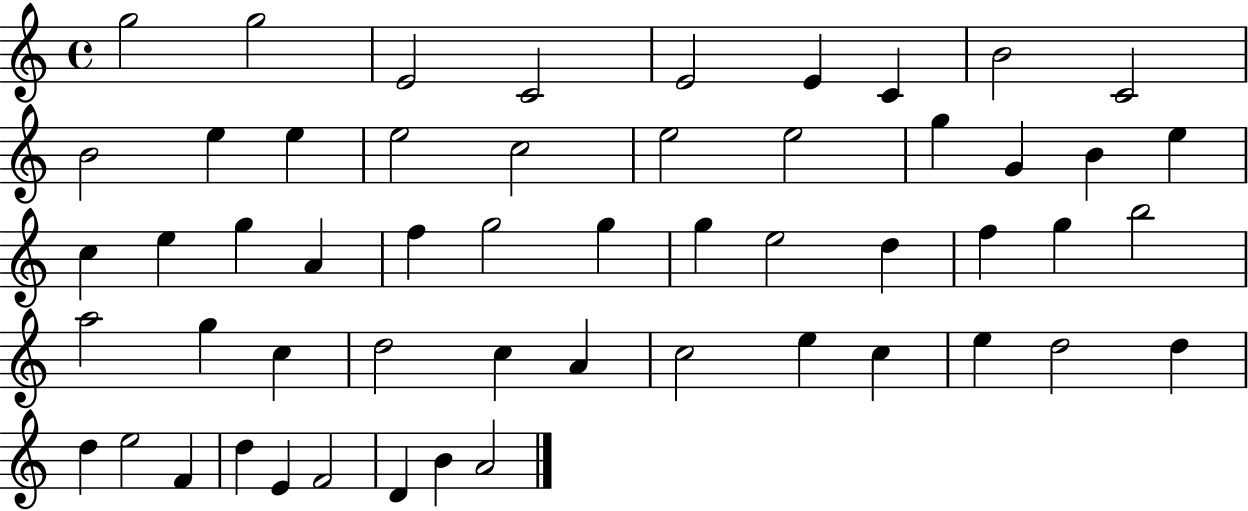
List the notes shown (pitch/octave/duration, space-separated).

G5/h G5/h E4/h C4/h E4/h E4/q C4/q B4/h C4/h B4/h E5/q E5/q E5/h C5/h E5/h E5/h G5/q G4/q B4/q E5/q C5/q E5/q G5/q A4/q F5/q G5/h G5/q G5/q E5/h D5/q F5/q G5/q B5/h A5/h G5/q C5/q D5/h C5/q A4/q C5/h E5/q C5/q E5/q D5/h D5/q D5/q E5/h F4/q D5/q E4/q F4/h D4/q B4/q A4/h